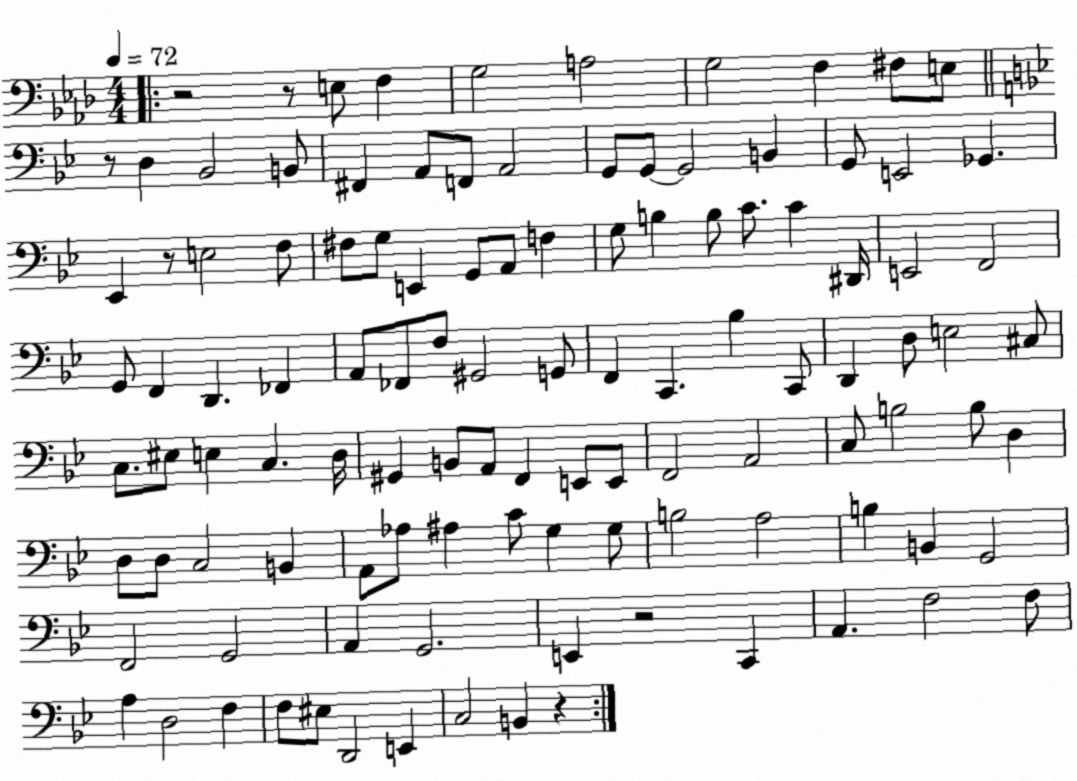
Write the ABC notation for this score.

X:1
T:
M:4/4
L:1/8
Q:1/4=72
K:Ab clef=bass
|: z4 z =E, F,2 | G,4 =A,4 | G,4 F,2 ^F, =E, ||
K:Bb clef=bass
z D,2 B,,4 =B,, | ^F,,2 A,, =F,, A,,4 | G,, G,,- G,,4 =B,,2 | G,, =E,,4 _G,,3 |
E,,2 z =E,4 F, | ^F, G, =E,,2 G,, A,, =F,2 | G, =B,2 =B, C3/2 C2 ^D,,/2 | =E,,4 F,,4 |
G,, F,,2 D,,3 _F,,2 | A,, _F,, =F, ^G,,4 =G,, | F,,2 C,,3 B,2 C,, | D,,2 D, =E,4 ^C, |
C,3/2 ^E, =E,2 C,3 D,/2 | ^G,,2 =B,, A,, F,,2 =E,, =E,, | F,,4 A,,4 | C, =B,4 =B, D,2 |
D, D, C,4 =B,,2 | A,, _A, ^A,2 C G,2 G, | =B,4 A,4 | =B,2 =B,,2 G,,4 |
F,,4 G,,4 | A,,2 G,,6 | =E,,2 z4 C,,2 | A,,3 F,4 F, |
A,2 D,4 F,2 | F, ^E, D,,4 =E,,2 | C,4 =B,,2 z2 :|